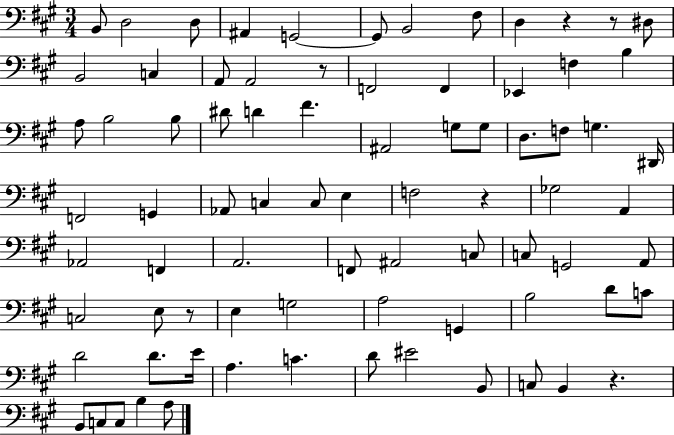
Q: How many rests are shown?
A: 6